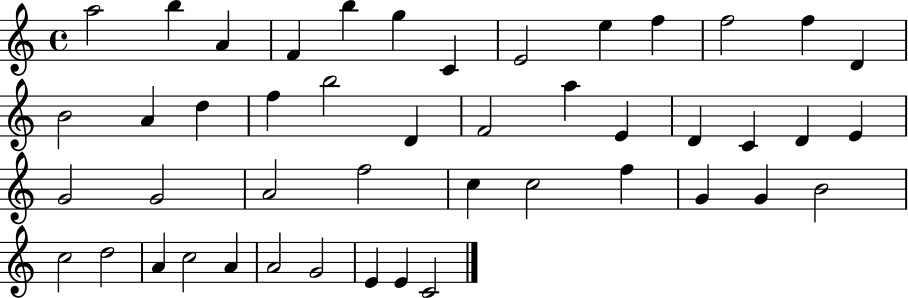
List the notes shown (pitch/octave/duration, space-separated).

A5/h B5/q A4/q F4/q B5/q G5/q C4/q E4/h E5/q F5/q F5/h F5/q D4/q B4/h A4/q D5/q F5/q B5/h D4/q F4/h A5/q E4/q D4/q C4/q D4/q E4/q G4/h G4/h A4/h F5/h C5/q C5/h F5/q G4/q G4/q B4/h C5/h D5/h A4/q C5/h A4/q A4/h G4/h E4/q E4/q C4/h